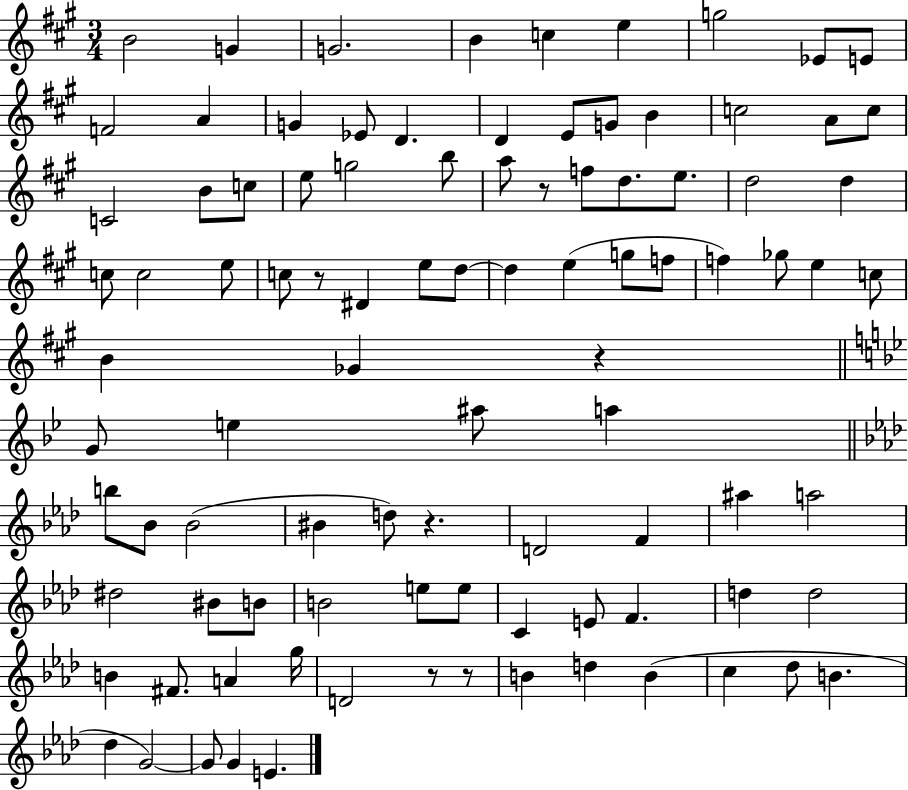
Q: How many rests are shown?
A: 6